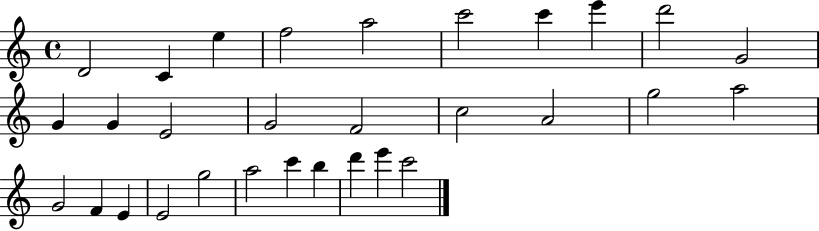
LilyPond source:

{
  \clef treble
  \time 4/4
  \defaultTimeSignature
  \key c \major
  d'2 c'4 e''4 | f''2 a''2 | c'''2 c'''4 e'''4 | d'''2 g'2 | \break g'4 g'4 e'2 | g'2 f'2 | c''2 a'2 | g''2 a''2 | \break g'2 f'4 e'4 | e'2 g''2 | a''2 c'''4 b''4 | d'''4 e'''4 c'''2 | \break \bar "|."
}